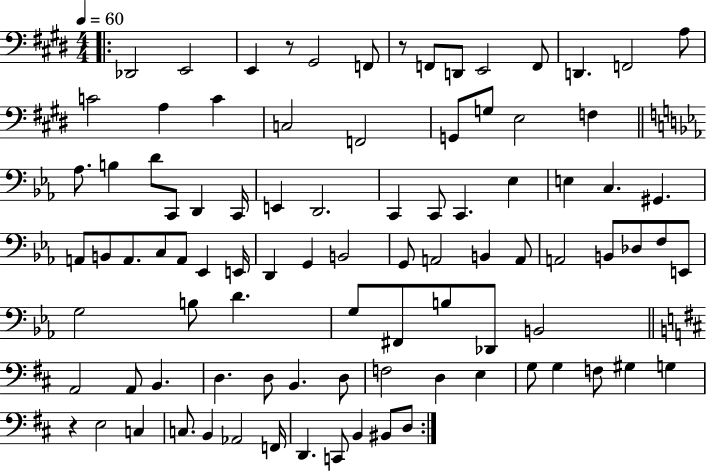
{
  \clef bass
  \numericTimeSignature
  \time 4/4
  \key e \major
  \tempo 4 = 60
  \repeat volta 2 { \bar ".|:" des,2 e,2 | e,4 r8 gis,2 f,8 | r8 f,8 d,8 e,2 f,8 | d,4. f,2 a8 | \break c'2 a4 c'4 | c2 f,2 | g,8 g8 e2 f4 | \bar "||" \break \key c \minor aes8. b4 d'8 c,8 d,4 c,16 | e,4 d,2. | c,4 c,8 c,4. ees4 | e4 c4. gis,4. | \break a,8 b,8 a,8. c8 a,8 ees,4 e,16 | d,4 g,4 b,2 | g,8 a,2 b,4 a,8 | a,2 b,8 des8 f8 e,8 | \break g2 b8 d'4. | g8 fis,8 b8 des,8 b,2 | \bar "||" \break \key d \major a,2 a,8 b,4. | d4. d8 b,4. d8 | f2 d4 e4 | g8 g4 f8 gis4 g4 | \break r4 e2 c4 | c8. b,4 aes,2 f,16 | d,4. c,8 b,4 bis,8 d8 | }
}